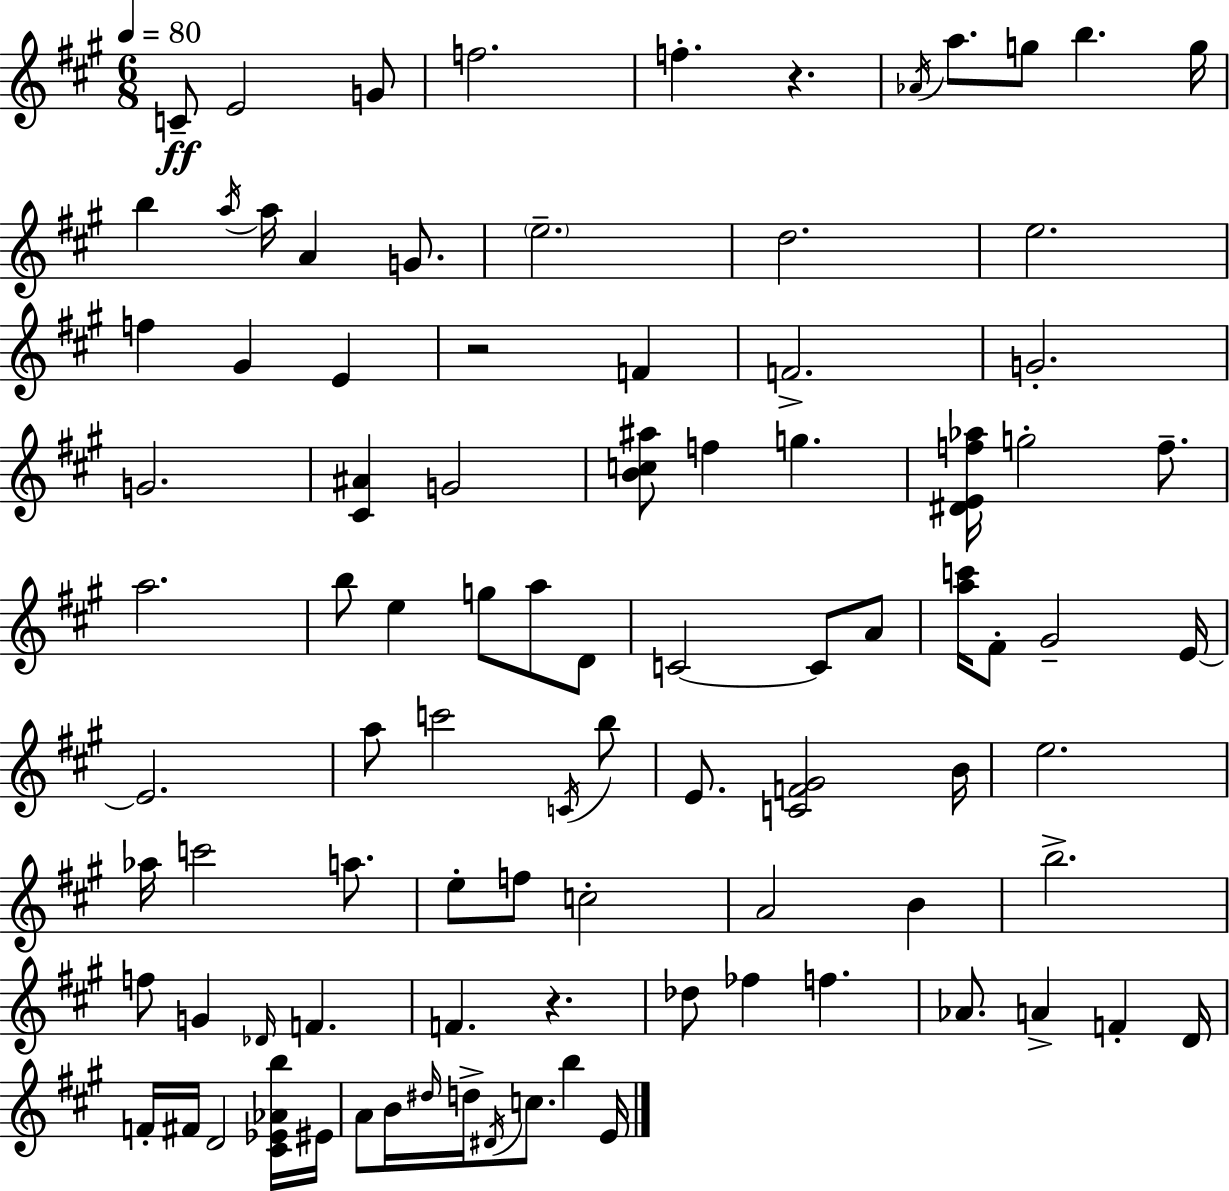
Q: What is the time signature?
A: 6/8